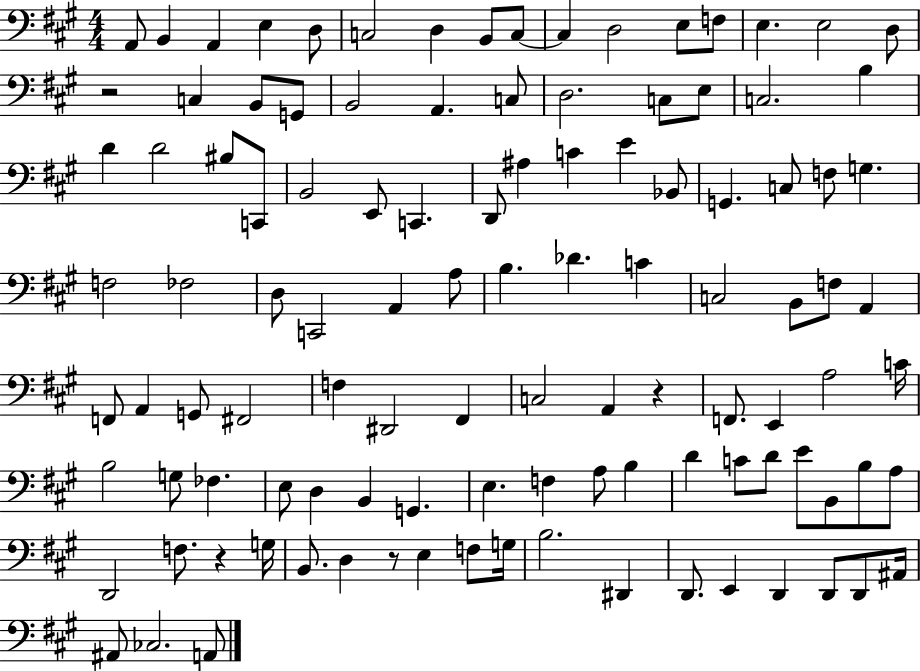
{
  \clef bass
  \numericTimeSignature
  \time 4/4
  \key a \major
  a,8 b,4 a,4 e4 d8 | c2 d4 b,8 c8~ | c4 d2 e8 f8 | e4. e2 d8 | \break r2 c4 b,8 g,8 | b,2 a,4. c8 | d2. c8 e8 | c2. b4 | \break d'4 d'2 bis8 c,8 | b,2 e,8 c,4. | d,8 ais4 c'4 e'4 bes,8 | g,4. c8 f8 g4. | \break f2 fes2 | d8 c,2 a,4 a8 | b4. des'4. c'4 | c2 b,8 f8 a,4 | \break f,8 a,4 g,8 fis,2 | f4 dis,2 fis,4 | c2 a,4 r4 | f,8. e,4 a2 c'16 | \break b2 g8 fes4. | e8 d4 b,4 g,4. | e4. f4 a8 b4 | d'4 c'8 d'8 e'8 b,8 b8 a8 | \break d,2 f8. r4 g16 | b,8. d4 r8 e4 f8 g16 | b2. dis,4 | d,8. e,4 d,4 d,8 d,8 ais,16 | \break ais,8 ces2. a,8 | \bar "|."
}